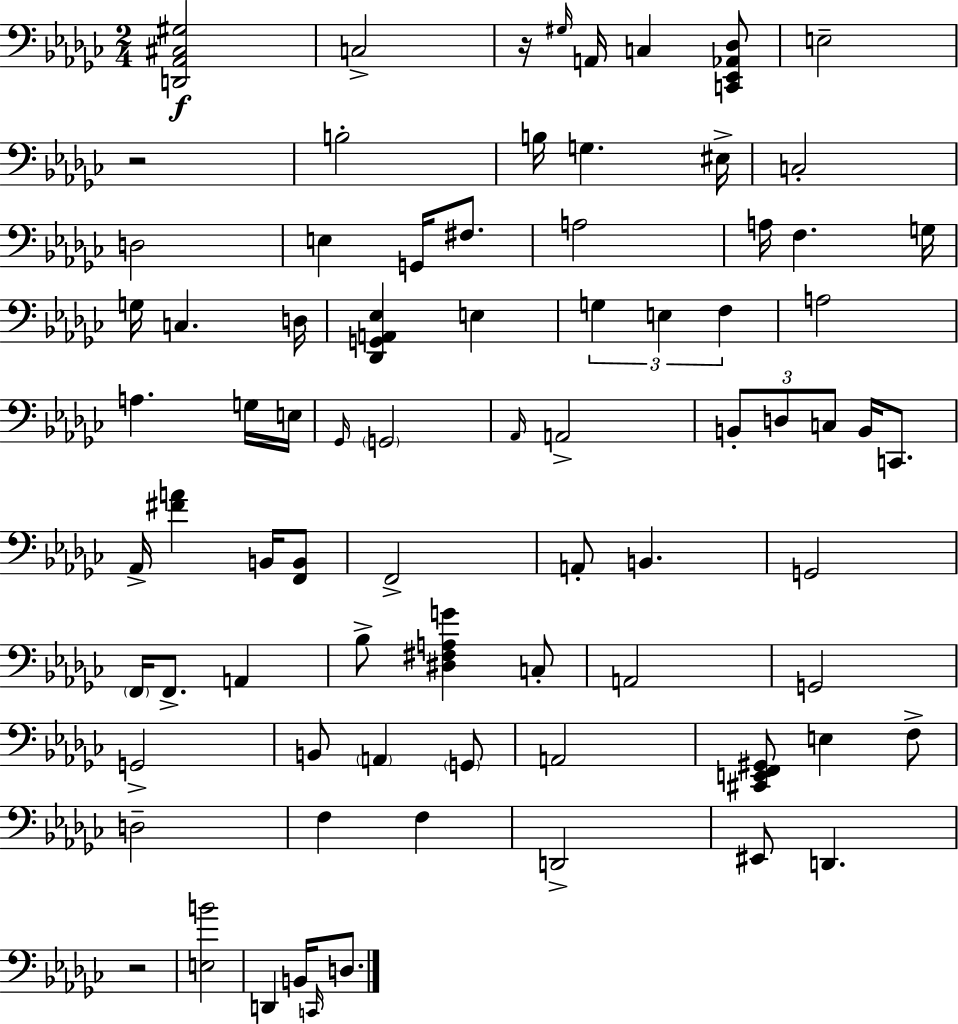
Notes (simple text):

[D2,Ab2,C#3,G#3]/h C3/h R/s {G#3/s} A2/s C3/q [C2,Eb2,Ab2,Db3]/e E3/h R/h B3/h B3/s G3/q. E#3/s C3/h D3/h E3/q G2/s F#3/e. A3/h A3/s F3/q. G3/s G3/s C3/q. D3/s [Db2,G2,A2,Eb3]/q E3/q 3(G3/q E3/q F3/q) A3/h A3/q. G3/s E3/s {Gb2/s} G2/h {Ab2/s} A2/h 3(B2/e D3/e C3/e) B2/s C2/e. Ab2/s [F#4,A4]/q B2/s [F2,B2]/e F2/h A2/e B2/q. G2/h F2/s F2/e. A2/q Bb3/e [D#3,F#3,A3,G4]/q C3/e A2/h G2/h G2/h B2/e A2/q G2/e A2/h [C#2,E2,F2,G#2]/e E3/q F3/e D3/h F3/q F3/q D2/h E#2/e D2/q. R/h [E3,B4]/h D2/q B2/s {C2/s} D3/e.